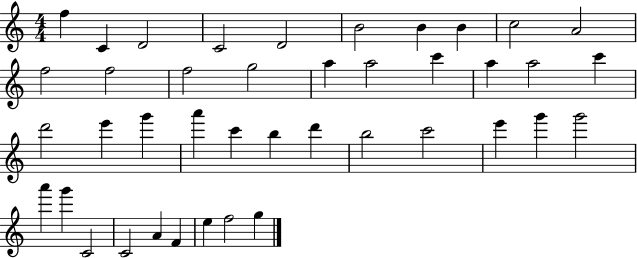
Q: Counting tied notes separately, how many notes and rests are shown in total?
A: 41